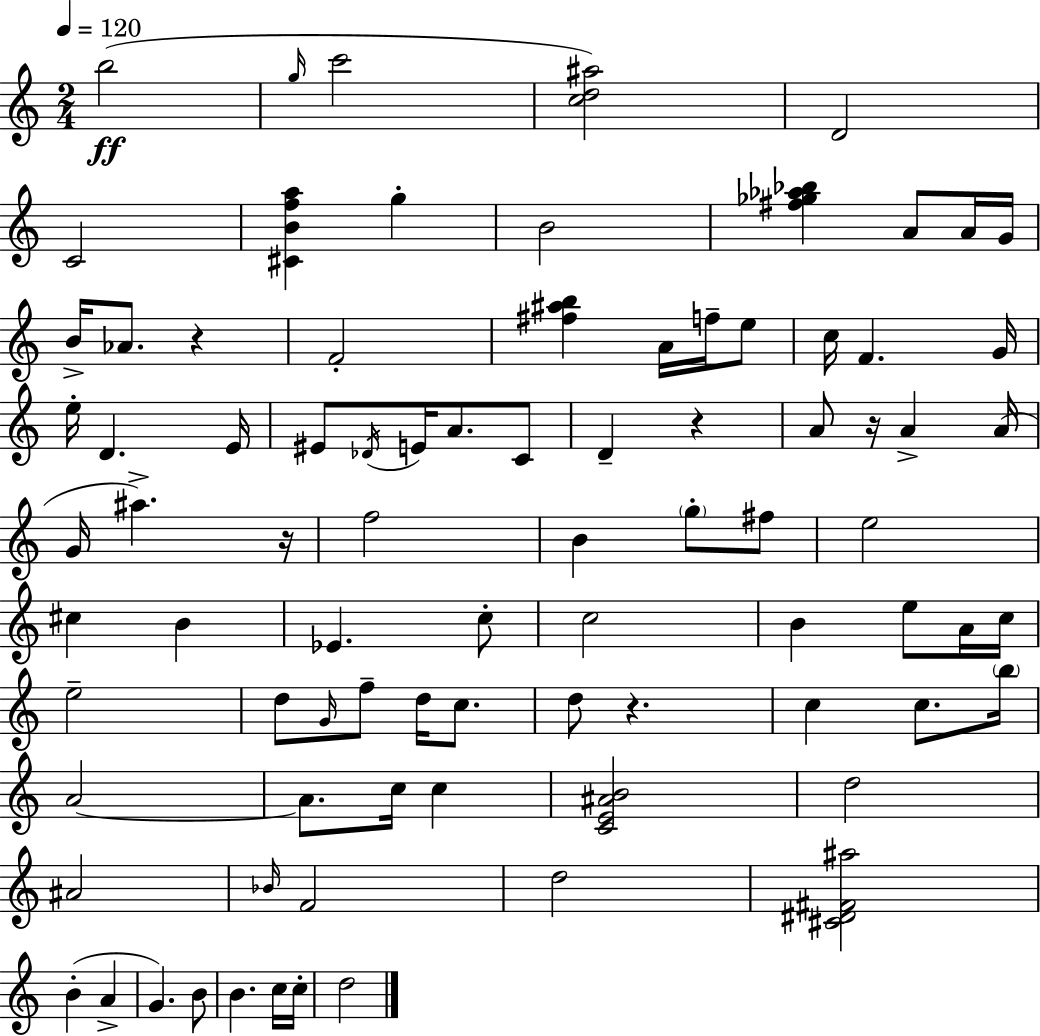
B5/h {G5/s} C6/h [C5,D5,A#5]/h D4/h C4/h [C#4,B4,F5,A5]/q G5/q B4/h [F#5,Gb5,Ab5,Bb5]/q A4/e A4/s G4/s B4/s Ab4/e. R/q F4/h [F#5,A#5,B5]/q A4/s F5/s E5/e C5/s F4/q. G4/s E5/s D4/q. E4/s E#4/e {Db4/s} E4/s A4/e. C4/e D4/q R/q A4/e R/s A4/q A4/s G4/s A#5/q. R/s F5/h B4/q G5/e F#5/e E5/h C#5/q B4/q Eb4/q. C5/e C5/h B4/q E5/e A4/s C5/s E5/h D5/e {G4/s} F5/e D5/s C5/e. D5/e R/q. C5/q C5/e. B5/s A4/h A4/e. C5/s C5/q [C4,E4,A#4,B4]/h D5/h A#4/h {Bb4/s} F4/h D5/h [C#4,D#4,F#4,A#5]/h B4/q A4/q G4/q. B4/e B4/q. C5/s C5/s D5/h